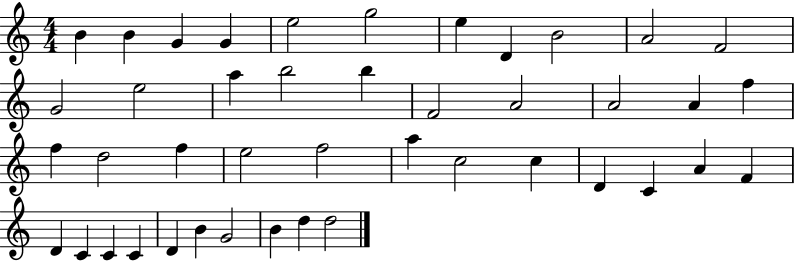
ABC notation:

X:1
T:
M:4/4
L:1/8
K:C
B2 B2 G2 G2 | e4 g4 | e2 D2 B4 | A4 F4 |
G4 e4 | a2 b4 b2 | F4 A4 | A4 A2 f2 |
f2 d4 f2 | e4 f4 | a2 c4 c2 | D2 C2 A2 F2 |
D2 C2 C2 C2 | D2 B2 G4 | B2 d2 d4 |]